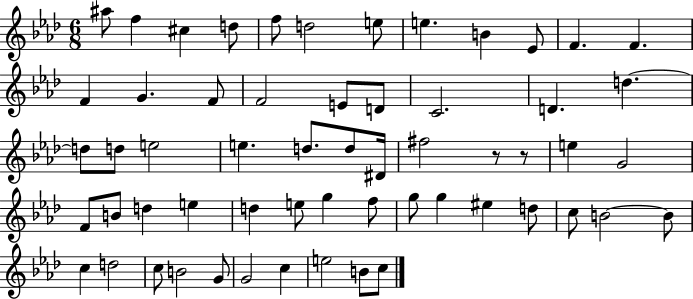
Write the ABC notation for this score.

X:1
T:
M:6/8
L:1/8
K:Ab
^a f2 ^c2 =d | f =d4 =e | =e3 =B2 _E | F3 F3 |
F2 G3 F | F4 =E =D | C6 | =D3 =d3- |
=d =d =e4 | =e3 =d3/2 =d ^D/2 | ^f4 z z | =e2 G4 |
F =B =d2 =e2 | =d2 =e g2 f | g g2 ^e2 =d | c =B4- =B |
c2 =d4 | c =B4 G | G4 c2 | =e4 =B c |]